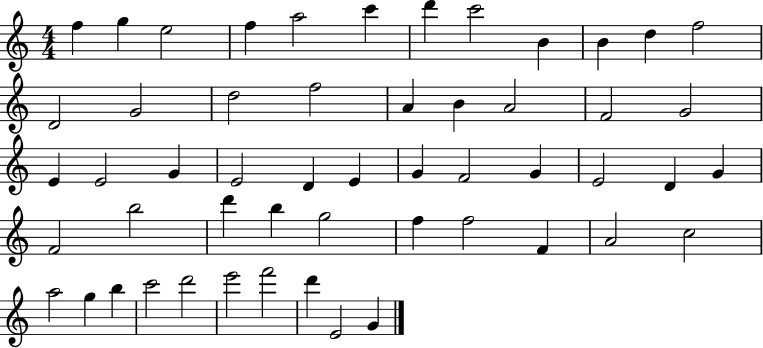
{
  \clef treble
  \numericTimeSignature
  \time 4/4
  \key c \major
  f''4 g''4 e''2 | f''4 a''2 c'''4 | d'''4 c'''2 b'4 | b'4 d''4 f''2 | \break d'2 g'2 | d''2 f''2 | a'4 b'4 a'2 | f'2 g'2 | \break e'4 e'2 g'4 | e'2 d'4 e'4 | g'4 f'2 g'4 | e'2 d'4 g'4 | \break f'2 b''2 | d'''4 b''4 g''2 | f''4 f''2 f'4 | a'2 c''2 | \break a''2 g''4 b''4 | c'''2 d'''2 | e'''2 f'''2 | d'''4 e'2 g'4 | \break \bar "|."
}